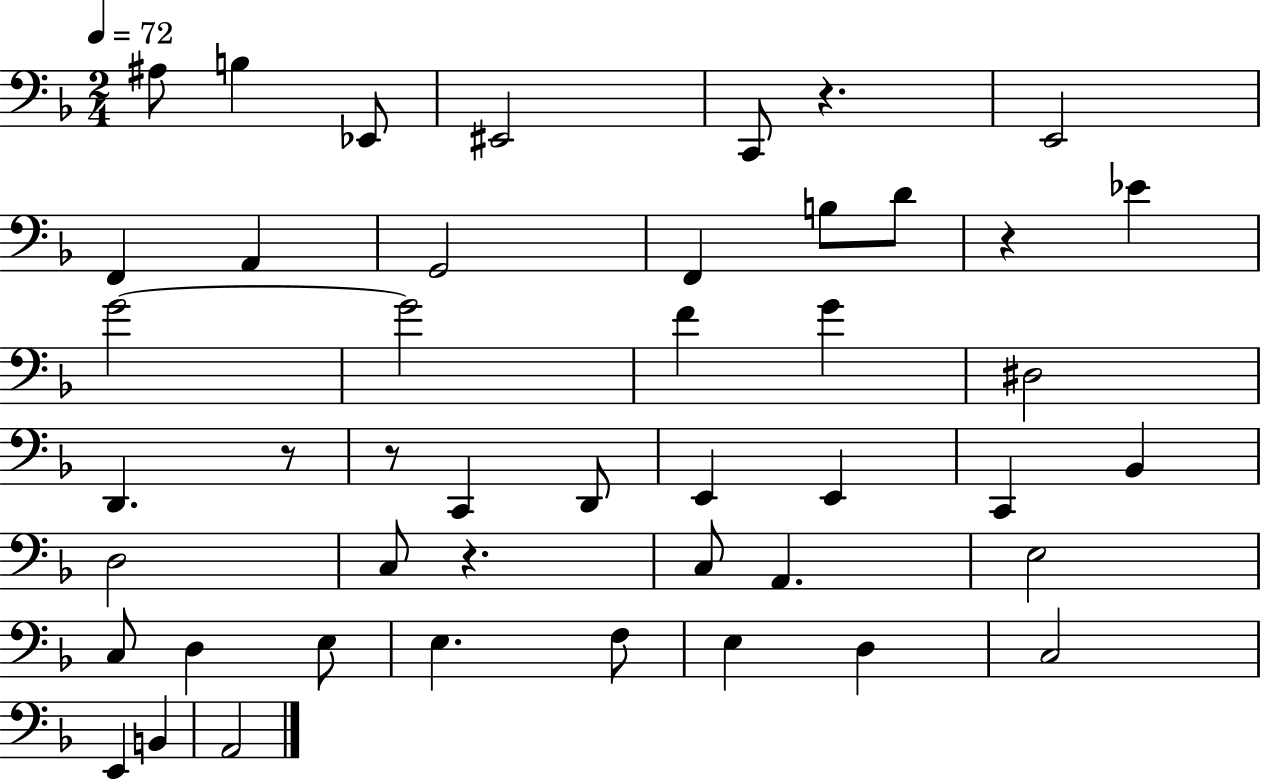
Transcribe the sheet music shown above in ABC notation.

X:1
T:
M:2/4
L:1/8
Q:1/4=72
K:F clef=bass
^A, =B,2 _E,, | ^E,,4 | C,, z3 | E,,4 |
F,,2 A,,2 | G,,4 | F,,2 =B, D | z2 _E2 |
G4- | G4 | F2 G2 | ^D,4 |
D,,3 z | z C,,2 D,, | E,,2 E,,2 | C,,2 B,,2 |
D,4 | C, z3 | C, A,,3 | E,4 |
C, D,2 E, | E,3 F, | E,2 D,2 | C,4 |
E,,2 =B,,2 | A,,4 |]